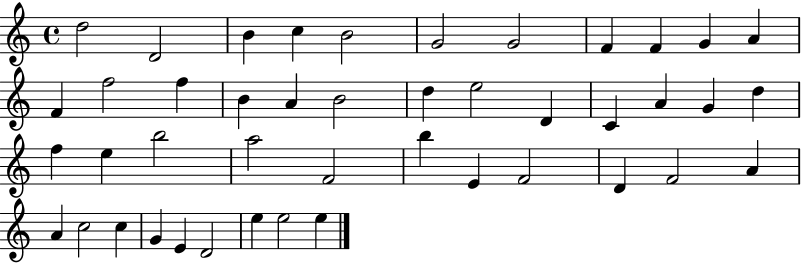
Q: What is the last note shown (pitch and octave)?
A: E5